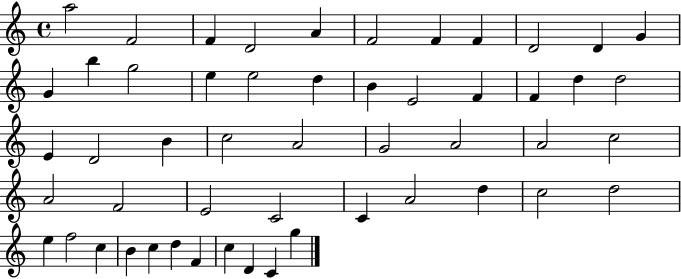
A5/h F4/h F4/q D4/h A4/q F4/h F4/q F4/q D4/h D4/q G4/q G4/q B5/q G5/h E5/q E5/h D5/q B4/q E4/h F4/q F4/q D5/q D5/h E4/q D4/h B4/q C5/h A4/h G4/h A4/h A4/h C5/h A4/h F4/h E4/h C4/h C4/q A4/h D5/q C5/h D5/h E5/q F5/h C5/q B4/q C5/q D5/q F4/q C5/q D4/q C4/q G5/q